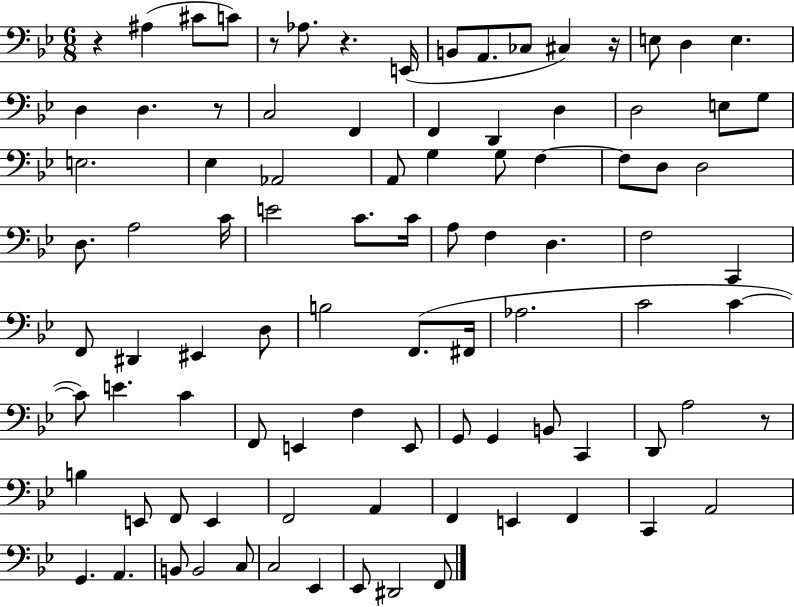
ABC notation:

X:1
T:
M:6/8
L:1/8
K:Bb clef=bass
z2 (^A,2 ^C =C) | z _A,3/2 z3 (=E,,/2 | =B,, A,,3/2 _C, ^C,2) z/2 | =E, D,2 =E,3 |
D,2 D,3 z | C,4 F,,2 | F,,2 D,,2 D,2 | D,4 =E, G, |
=E,6 | E,2 _A,,4 | A,, G,2 G, F,2- | F, D, D,4 |
D,3/2 A,4 C/2 | =E4 C3/2 C/2 | A, F,2 D,3 | F,4 C,,2 |
F,, ^D,,2 ^E,,2 =D, | =B,4 (F,,3/2 ^F,,/2 | _A,6 | C4 C2- |
C) =E3 C2 | F,, =E,,2 F,2 =E,, | G,, G,,2 =B,, C,,2 | D,, A,4 z |
=B,2 =E,, F,, =E,,2 | F,,4 A,,2 | F,,2 =E,,2 F,,2 | C,,2 A,,4 |
G,,3 A,,3 | =B,, =B,,4 C, | C,4 E,,2 | E,, ^D,,4 F,, |]